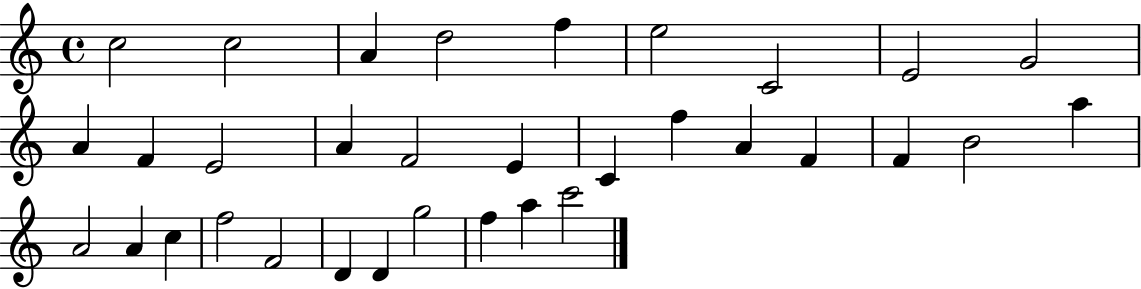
X:1
T:
M:C
L:1/8
K:C
c4 c4 | A2 d4 f2 | e4 C4 | E4 G4 |
A2 F2 E4 | A2 F4 E2 | C2 f2 A2 F2 | F2 B4 a2 |
A4 A2 c2 | f4 F4 | D2 D2 g4 | f2 a2 c'4 |]